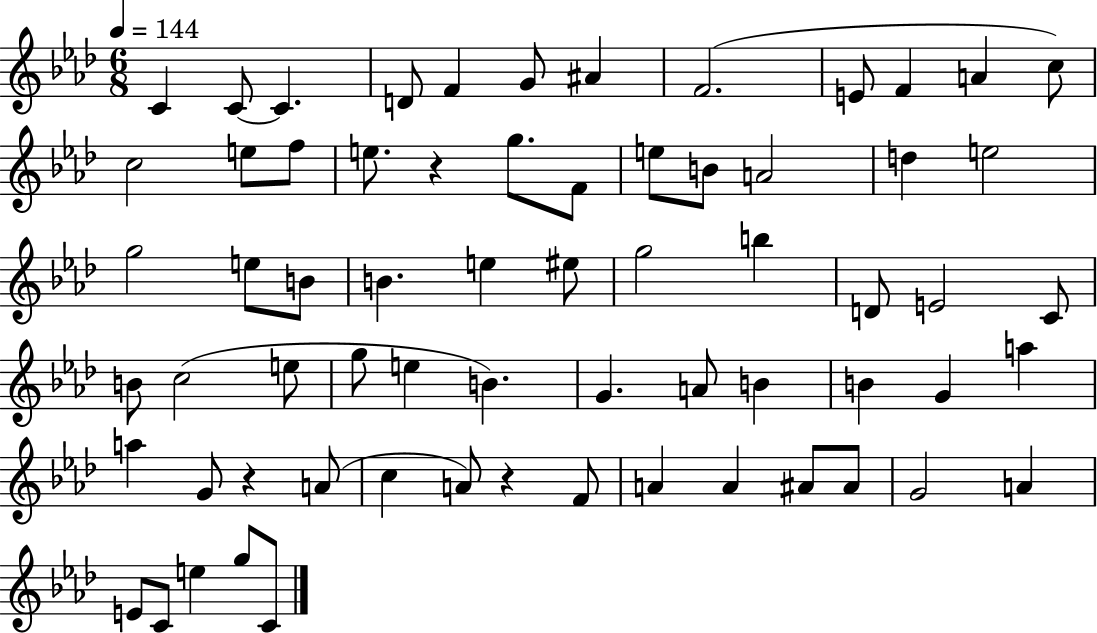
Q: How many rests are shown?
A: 3